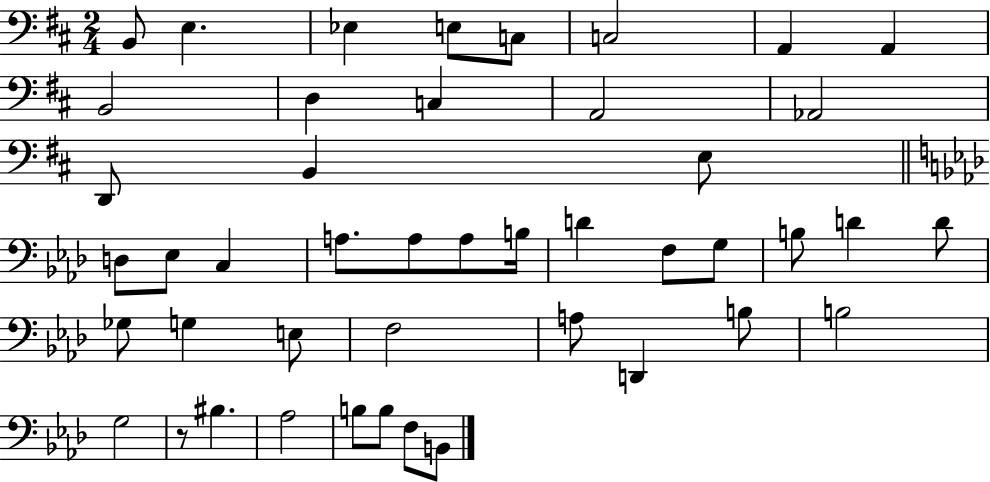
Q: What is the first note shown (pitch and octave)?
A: B2